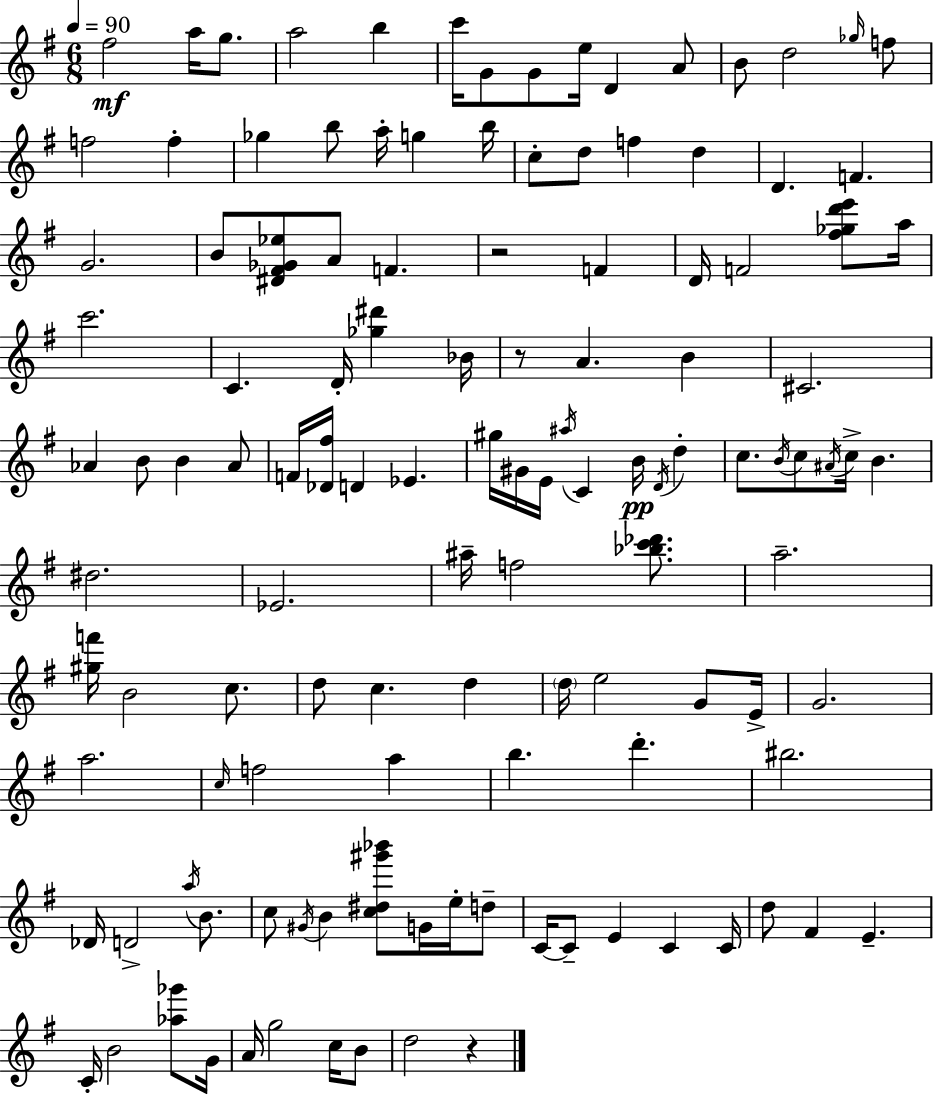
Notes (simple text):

F#5/h A5/s G5/e. A5/h B5/q C6/s G4/e G4/e E5/s D4/q A4/e B4/e D5/h {Gb5/s} F5/e F5/h F5/q Gb5/q B5/e A5/s G5/q B5/s C5/e D5/e F5/q D5/q D4/q. F4/q. G4/h. B4/e [D#4,F#4,Gb4,Eb5]/e A4/e F4/q. R/h F4/q D4/s F4/h [F#5,Gb5,D6,E6]/e A5/s C6/h. C4/q. D4/s [Gb5,D#6]/q Bb4/s R/e A4/q. B4/q C#4/h. Ab4/q B4/e B4/q Ab4/e F4/s [Db4,F#5]/s D4/q Eb4/q. G#5/s G#4/s E4/s {A#5/s} C4/q B4/s {D4/s} D5/q C5/e. {B4/s} C5/e {A#4/s} C5/s B4/q. D#5/h. Eb4/h. A#5/s F5/h [Bb5,C6,Db6]/e. A5/h. [G#5,F6]/s B4/h C5/e. D5/e C5/q. D5/q D5/s E5/h G4/e E4/s G4/h. A5/h. {C5/s} F5/h A5/q B5/q. D6/q. B#5/h. Db4/s D4/h {A5/s} B4/e. C5/e {G#4/s} B4/q [C5,D#5,G#6,Bb6]/e G4/s E5/s D5/e C4/s C4/e E4/q C4/q C4/s D5/e F#4/q E4/q. C4/s B4/h [Ab5,Gb6]/e G4/s A4/s G5/h C5/s B4/e D5/h R/q